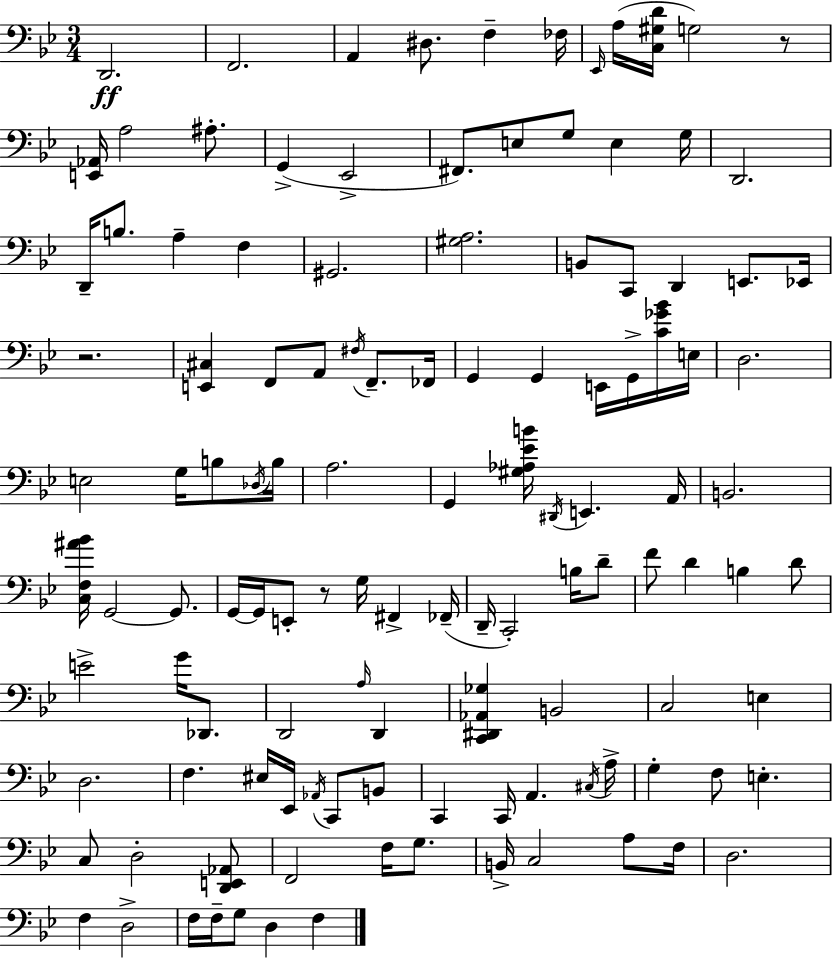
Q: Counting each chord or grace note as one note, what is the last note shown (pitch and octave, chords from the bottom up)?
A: F3